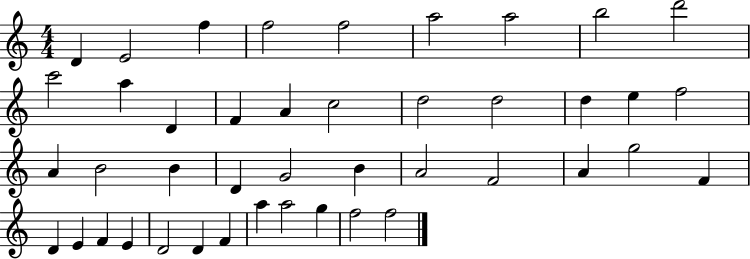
D4/q E4/h F5/q F5/h F5/h A5/h A5/h B5/h D6/h C6/h A5/q D4/q F4/q A4/q C5/h D5/h D5/h D5/q E5/q F5/h A4/q B4/h B4/q D4/q G4/h B4/q A4/h F4/h A4/q G5/h F4/q D4/q E4/q F4/q E4/q D4/h D4/q F4/q A5/q A5/h G5/q F5/h F5/h